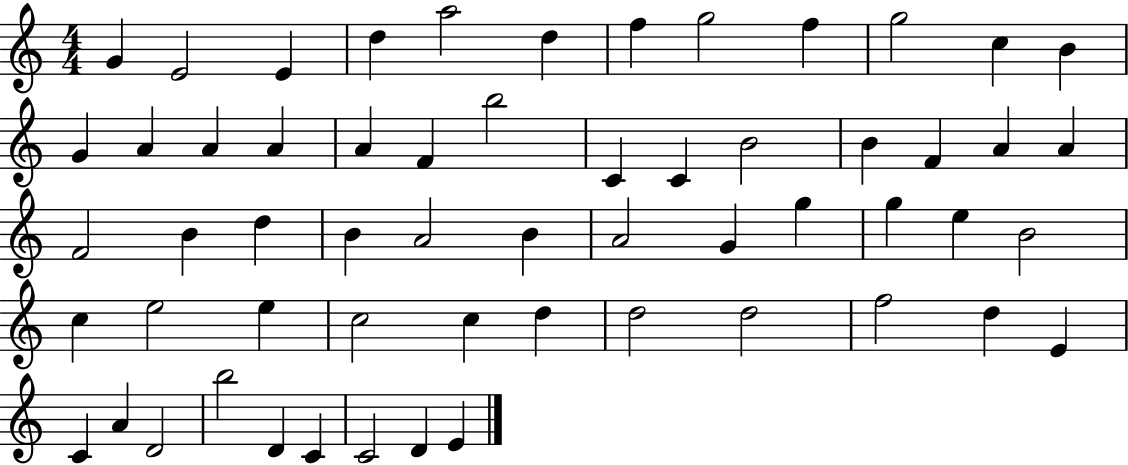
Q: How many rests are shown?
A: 0